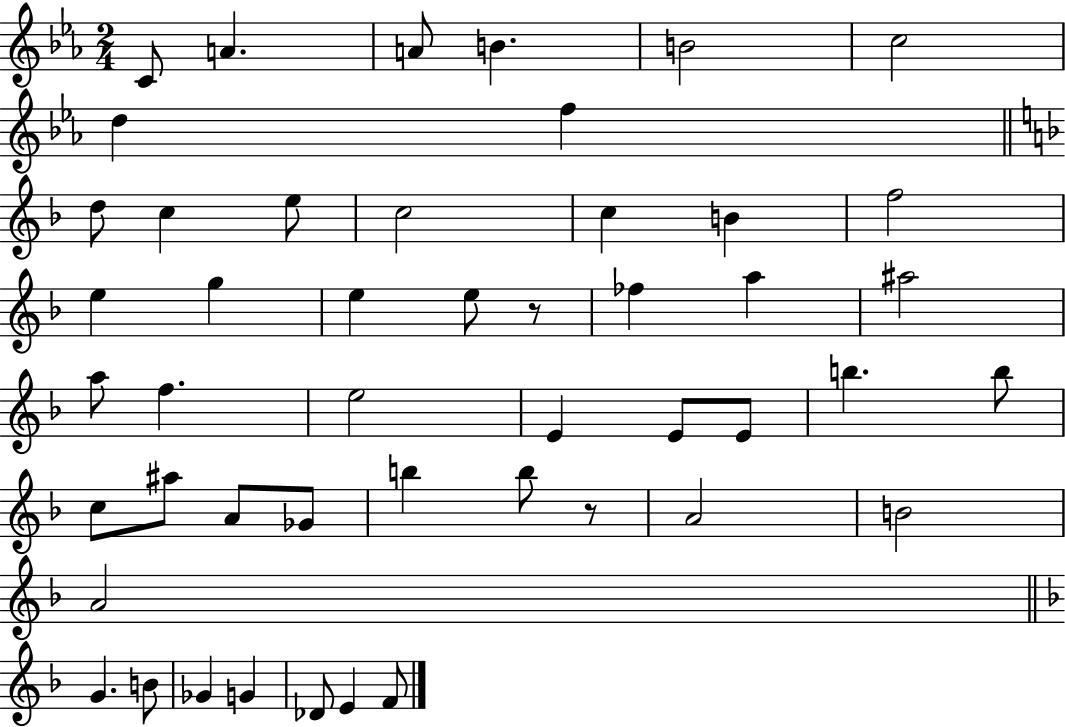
X:1
T:
M:2/4
L:1/8
K:Eb
C =A3 | =A =B3 | =B4 | c4 |
d2 f2 ||
K:F
d c2 e | c4 | c2 =B2 | f4 |
e2 g2 | e2 e z | _f2 a2 | ^a4 |
a f3 | e4 | E2 E E | =b3 =b |
c ^a =A _G | =b2 =b z | A4 | =B4 |
A4 ||
K:F
G3 =B | _G2 =G2 | _D E2 F |]